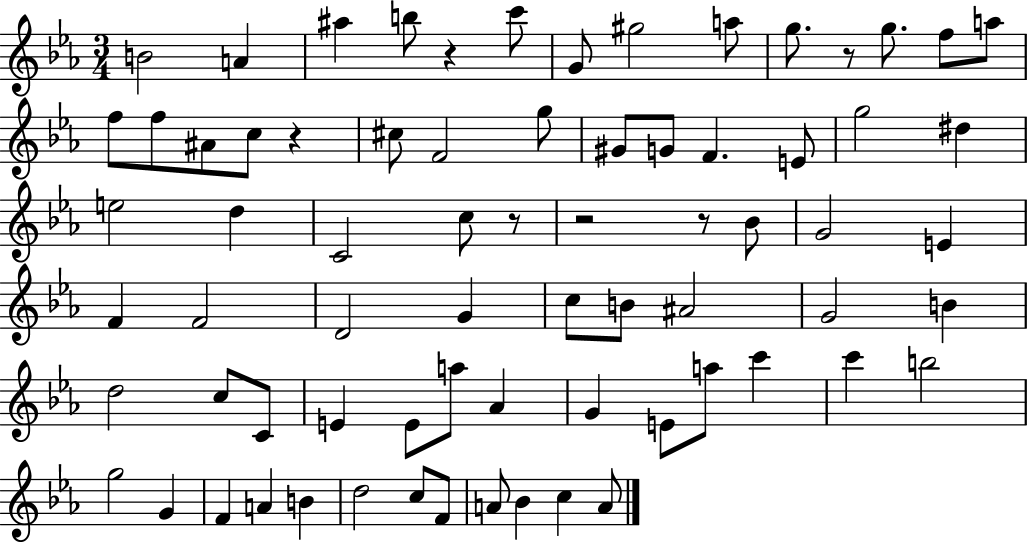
B4/h A4/q A#5/q B5/e R/q C6/e G4/e G#5/h A5/e G5/e. R/e G5/e. F5/e A5/e F5/e F5/e A#4/e C5/e R/q C#5/e F4/h G5/e G#4/e G4/e F4/q. E4/e G5/h D#5/q E5/h D5/q C4/h C5/e R/e R/h R/e Bb4/e G4/h E4/q F4/q F4/h D4/h G4/q C5/e B4/e A#4/h G4/h B4/q D5/h C5/e C4/e E4/q E4/e A5/e Ab4/q G4/q E4/e A5/e C6/q C6/q B5/h G5/h G4/q F4/q A4/q B4/q D5/h C5/e F4/e A4/e Bb4/q C5/q A4/e